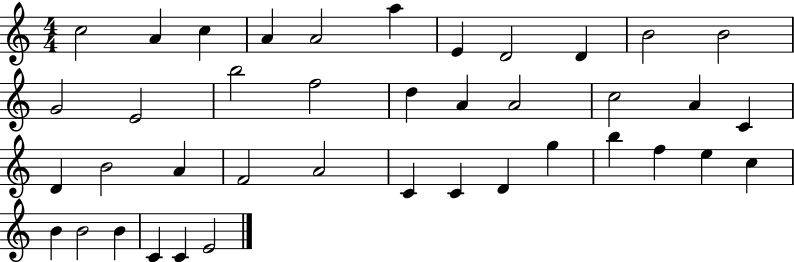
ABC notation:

X:1
T:
M:4/4
L:1/8
K:C
c4 A2 c2 | A2 A4 a2 | E2 D4 D2 | B4 B4 |
G4 E4 | b4 f4 | d2 A2 A4 | c4 A2 C2 |
D2 B4 A2 | F4 A4 | C2 C2 D2 g2 | b2 f2 e2 c2 |
B2 B4 B2 | C2 C2 E4 |]